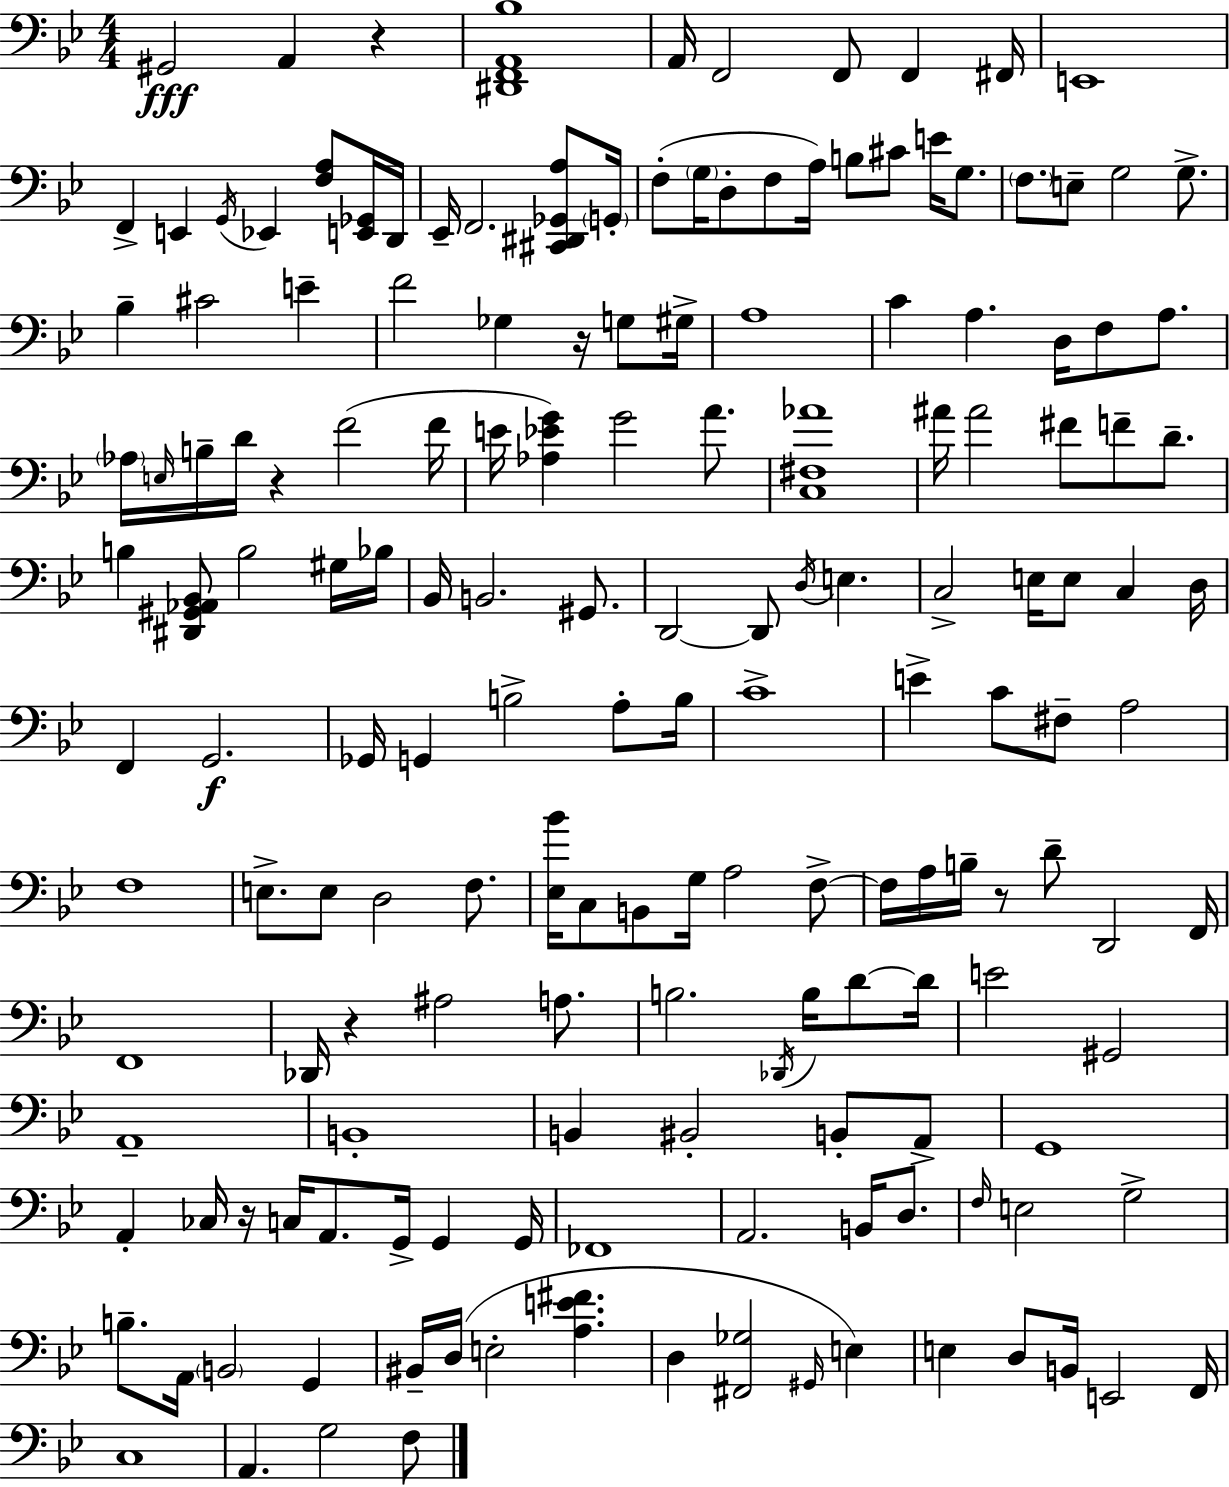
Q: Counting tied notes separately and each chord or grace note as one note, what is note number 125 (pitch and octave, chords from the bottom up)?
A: A2